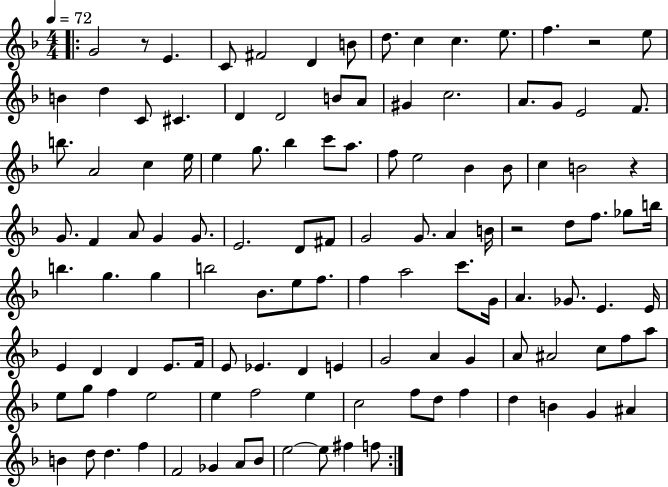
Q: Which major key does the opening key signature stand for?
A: F major